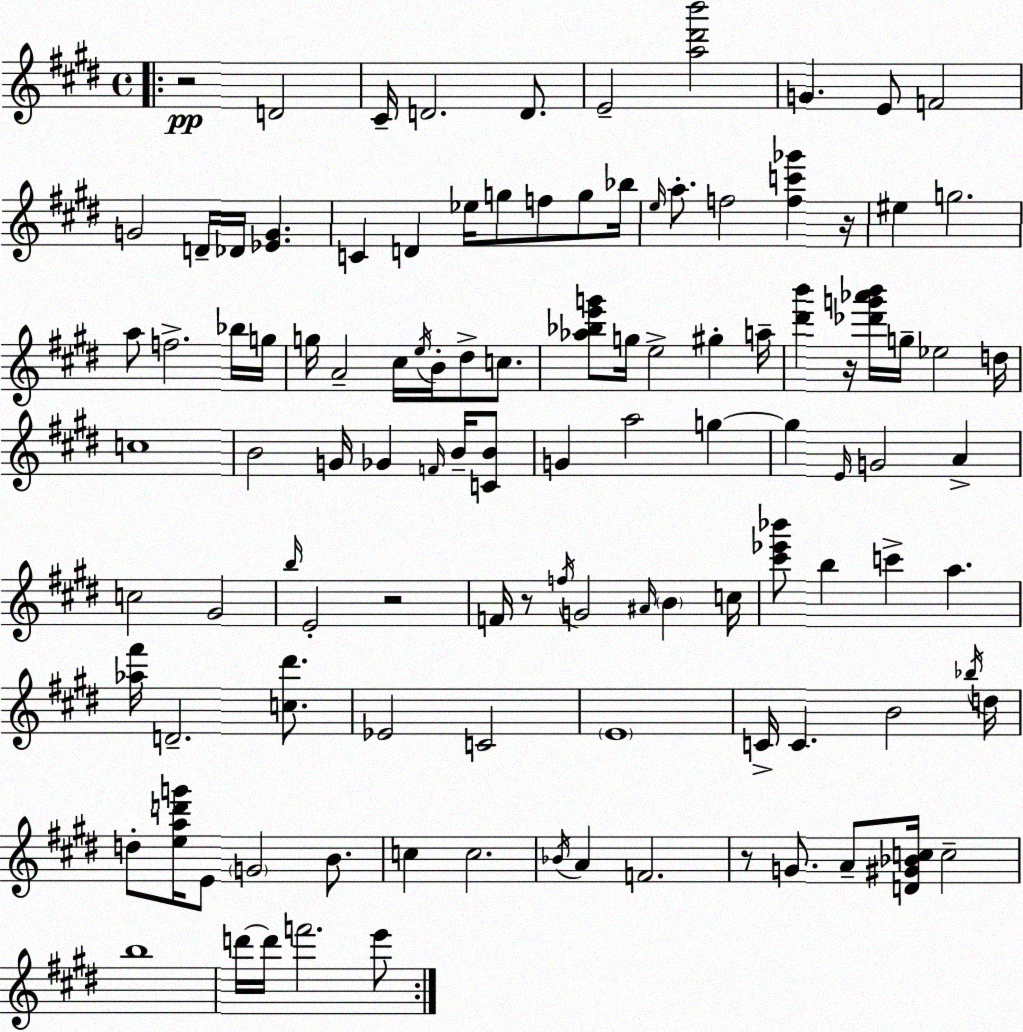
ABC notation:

X:1
T:
M:C
L:1/8
K:E
|: !pp!z4 =D4 | !tenuto!C/2 =D6 =D3/2 | !tenuto!E4 [ad'b']4 | =G3 E =F4 |
=G4 !tenuto!=D/2 _D/2 [_E=G]3 | =C2 =D2 _e/2 =g =f =g _b/2 | {e/2} .a3/2 =f4 [=f=c'_g']2 z/2 | ^e2 =g6 |
a !accent!=f6 _b/2 =g/2 | =g/2 !tenuto!A4 c/2 {/e/2} .B/2 !accent!d =c3/2 | [_a_be'=g'] =g/2 !accent!e4 .^g2 !tenuto!=a/2 | [d'b']2 z/2 [_d'=g'_a'b']/2 !tenuto!=g/2 _e4 =d/2 |
=c8 | B4 =G/2 _G2 {=F/2} !tenuto!B/2 [=CB] | =G2 a4 =g2- | =g2 {E/2} =G4 !accent!A2 |
=c4 G4 | {b/2} .E4 z4 | =F/2 z {/=f/2} =G4 {^A/2} B2 =c/2 | [c'_e'_b'] =b2 !accent!=c'2 a3 |
[_af']/2 !tenuto!=D6 [=c^d']3/2 | _E4 =C4 | E8 | !accent!=C/2 =C3 B4 {/_b/2} =d/2 |
.=d [ea=d'=g']/2 E =G4 B3/2 | =c2 =c6 | {/_B/2} A2 =F6 | z =G3/2 !tenuto!A [=D^G_B=c]/2 !tenuto!=c4 |
b8 | =d'/2- =d'/2 =f'6 e' :|